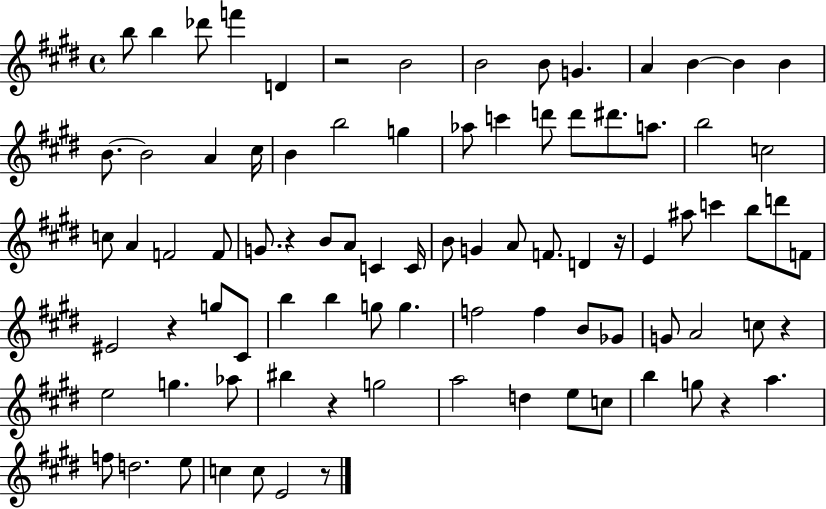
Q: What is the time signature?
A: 4/4